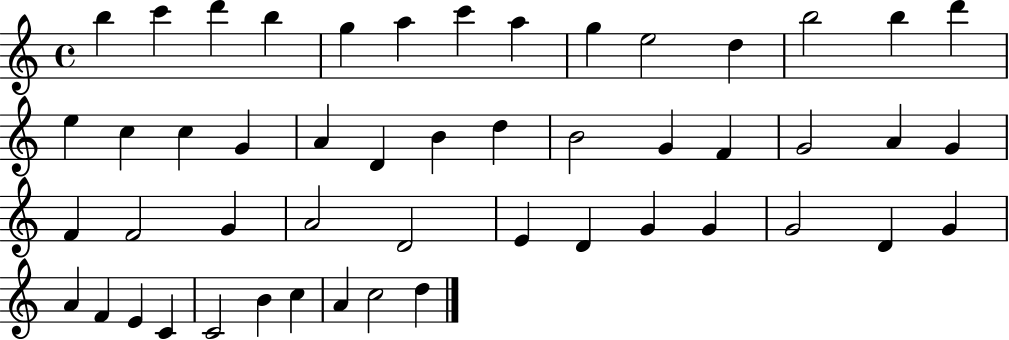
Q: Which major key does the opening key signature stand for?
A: C major